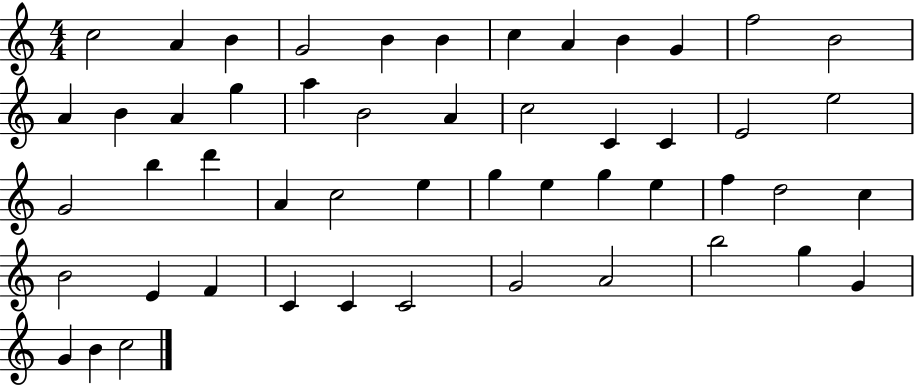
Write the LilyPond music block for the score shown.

{
  \clef treble
  \numericTimeSignature
  \time 4/4
  \key c \major
  c''2 a'4 b'4 | g'2 b'4 b'4 | c''4 a'4 b'4 g'4 | f''2 b'2 | \break a'4 b'4 a'4 g''4 | a''4 b'2 a'4 | c''2 c'4 c'4 | e'2 e''2 | \break g'2 b''4 d'''4 | a'4 c''2 e''4 | g''4 e''4 g''4 e''4 | f''4 d''2 c''4 | \break b'2 e'4 f'4 | c'4 c'4 c'2 | g'2 a'2 | b''2 g''4 g'4 | \break g'4 b'4 c''2 | \bar "|."
}